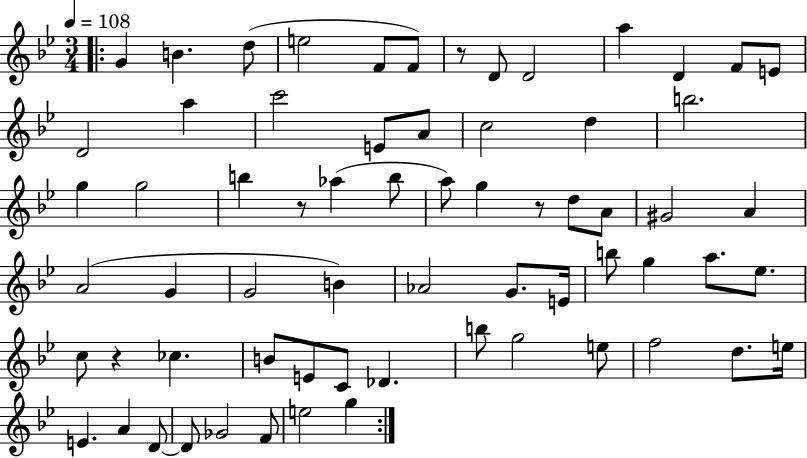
G4/q B4/q. D5/e E5/h F4/e F4/e R/e D4/e D4/h A5/q D4/q F4/e E4/e D4/h A5/q C6/h E4/e A4/e C5/h D5/q B5/h. G5/q G5/h B5/q R/e Ab5/q B5/e A5/e G5/q R/e D5/e A4/e G#4/h A4/q A4/h G4/q G4/h B4/q Ab4/h G4/e. E4/s B5/e G5/q A5/e. Eb5/e. C5/e R/q Cb5/q. B4/e E4/e C4/e Db4/q. B5/e G5/h E5/e F5/h D5/e. E5/s E4/q. A4/q D4/e D4/e Gb4/h F4/e E5/h G5/q